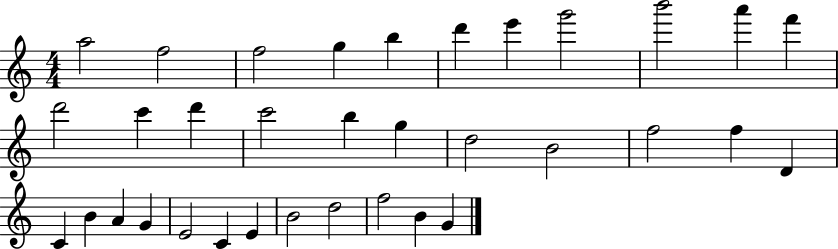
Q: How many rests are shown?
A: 0